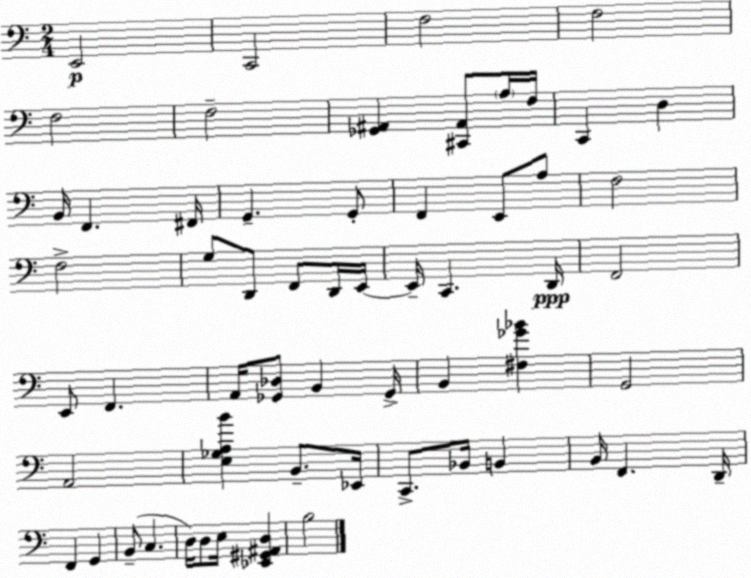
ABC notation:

X:1
T:
M:2/4
L:1/8
K:Am clef=bass
!p!E,,4 | C,,4 | F,4 | F,4 |
F,4 | !tenuto!F,4 | [_G,,^A,,]2 [^C,,^A,,] =A,/2 F,/2 | C,,2 D,2 |
B,,/2 F,,3 ^F,,/2 | !tenuto!G,,3 .G,, | F,,2 E,, A, | F,4 |
!accent!F,4 | G, D,, F,, D,,/2 E,,/2- | !tenuto!E,,/2 C,,3 !ppp!D,,/2 | F,,4 |
E,, F,,3 | A,,/2 [_G,,_D,] B,,2 !accent!_G,,/2 | B,,2 [^F,_G_B]2 | G,,4 |
A,,4 | [E,_G,A,B]2 !tenuto!B,,3/2 _E,,/2 | !accent!C,,3/2 _B,,/2 =B,,2 | B,,/2 F,,3 !tenuto!D,,/2 |
F,,2 G,,2 | (!tenuto!B,, C,3 | D,/2) D, E,/2 [_E,,^G,,^A,,D,]2 | B,4 |]